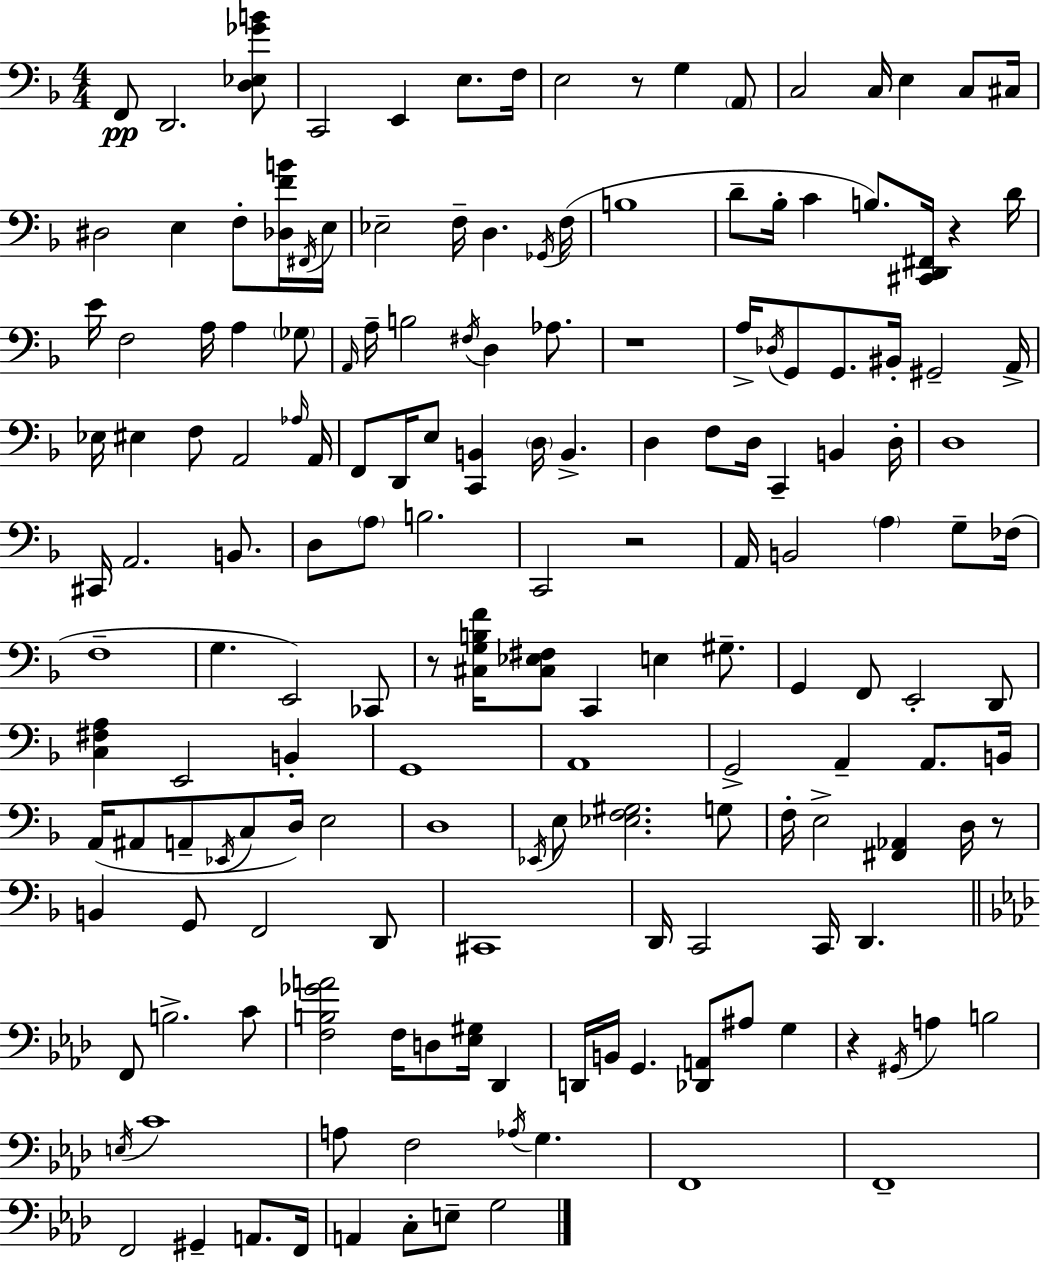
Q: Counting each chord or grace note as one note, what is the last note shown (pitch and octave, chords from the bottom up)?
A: G3